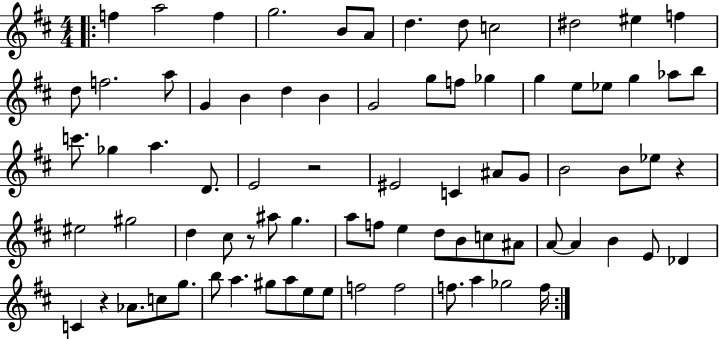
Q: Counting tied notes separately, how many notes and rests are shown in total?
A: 79